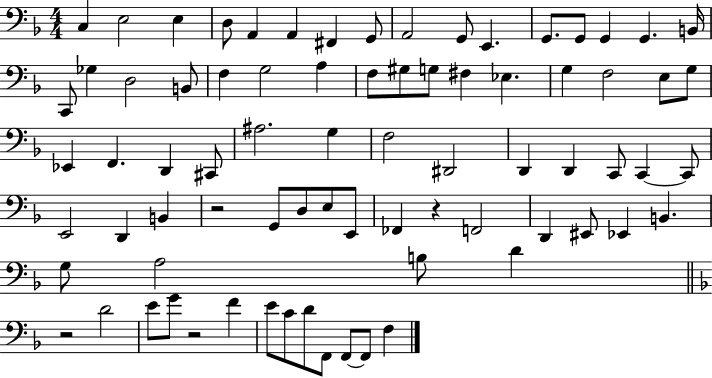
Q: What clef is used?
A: bass